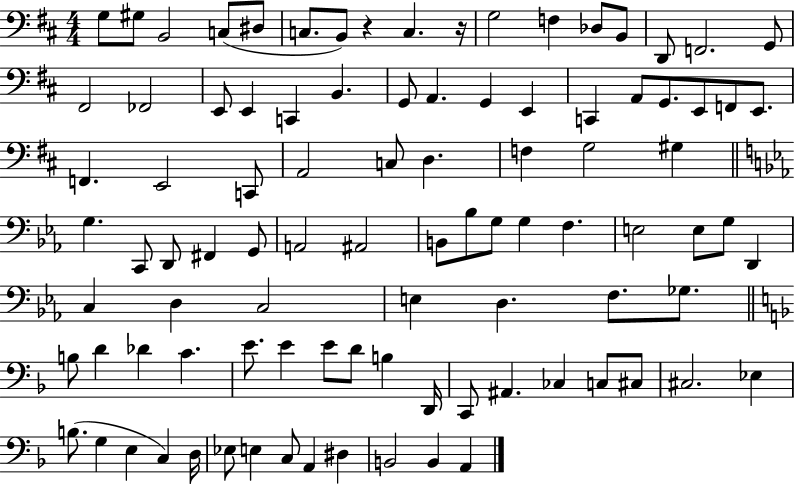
{
  \clef bass
  \numericTimeSignature
  \time 4/4
  \key d \major
  g8 gis8 b,2 c8( dis8 | c8. b,8) r4 c4. r16 | g2 f4 des8 b,8 | d,8 f,2. g,8 | \break fis,2 fes,2 | e,8 e,4 c,4 b,4. | g,8 a,4. g,4 e,4 | c,4 a,8 g,8. e,8 f,8 e,8. | \break f,4. e,2 c,8 | a,2 c8 d4. | f4 g2 gis4 | \bar "||" \break \key c \minor g4. c,8 d,8 fis,4 g,8 | a,2 ais,2 | b,8 bes8 g8 g4 f4. | e2 e8 g8 d,4 | \break c4 d4 c2 | e4 d4. f8. ges8. | \bar "||" \break \key f \major b8 d'4 des'4 c'4. | e'8. e'4 e'8 d'8 b4 d,16 | c,8 ais,4. ces4 c8 cis8 | cis2. ees4 | \break b8.( g4 e4 c4) d16 | ees8 e4 c8 a,4 dis4 | b,2 b,4 a,4 | \bar "|."
}